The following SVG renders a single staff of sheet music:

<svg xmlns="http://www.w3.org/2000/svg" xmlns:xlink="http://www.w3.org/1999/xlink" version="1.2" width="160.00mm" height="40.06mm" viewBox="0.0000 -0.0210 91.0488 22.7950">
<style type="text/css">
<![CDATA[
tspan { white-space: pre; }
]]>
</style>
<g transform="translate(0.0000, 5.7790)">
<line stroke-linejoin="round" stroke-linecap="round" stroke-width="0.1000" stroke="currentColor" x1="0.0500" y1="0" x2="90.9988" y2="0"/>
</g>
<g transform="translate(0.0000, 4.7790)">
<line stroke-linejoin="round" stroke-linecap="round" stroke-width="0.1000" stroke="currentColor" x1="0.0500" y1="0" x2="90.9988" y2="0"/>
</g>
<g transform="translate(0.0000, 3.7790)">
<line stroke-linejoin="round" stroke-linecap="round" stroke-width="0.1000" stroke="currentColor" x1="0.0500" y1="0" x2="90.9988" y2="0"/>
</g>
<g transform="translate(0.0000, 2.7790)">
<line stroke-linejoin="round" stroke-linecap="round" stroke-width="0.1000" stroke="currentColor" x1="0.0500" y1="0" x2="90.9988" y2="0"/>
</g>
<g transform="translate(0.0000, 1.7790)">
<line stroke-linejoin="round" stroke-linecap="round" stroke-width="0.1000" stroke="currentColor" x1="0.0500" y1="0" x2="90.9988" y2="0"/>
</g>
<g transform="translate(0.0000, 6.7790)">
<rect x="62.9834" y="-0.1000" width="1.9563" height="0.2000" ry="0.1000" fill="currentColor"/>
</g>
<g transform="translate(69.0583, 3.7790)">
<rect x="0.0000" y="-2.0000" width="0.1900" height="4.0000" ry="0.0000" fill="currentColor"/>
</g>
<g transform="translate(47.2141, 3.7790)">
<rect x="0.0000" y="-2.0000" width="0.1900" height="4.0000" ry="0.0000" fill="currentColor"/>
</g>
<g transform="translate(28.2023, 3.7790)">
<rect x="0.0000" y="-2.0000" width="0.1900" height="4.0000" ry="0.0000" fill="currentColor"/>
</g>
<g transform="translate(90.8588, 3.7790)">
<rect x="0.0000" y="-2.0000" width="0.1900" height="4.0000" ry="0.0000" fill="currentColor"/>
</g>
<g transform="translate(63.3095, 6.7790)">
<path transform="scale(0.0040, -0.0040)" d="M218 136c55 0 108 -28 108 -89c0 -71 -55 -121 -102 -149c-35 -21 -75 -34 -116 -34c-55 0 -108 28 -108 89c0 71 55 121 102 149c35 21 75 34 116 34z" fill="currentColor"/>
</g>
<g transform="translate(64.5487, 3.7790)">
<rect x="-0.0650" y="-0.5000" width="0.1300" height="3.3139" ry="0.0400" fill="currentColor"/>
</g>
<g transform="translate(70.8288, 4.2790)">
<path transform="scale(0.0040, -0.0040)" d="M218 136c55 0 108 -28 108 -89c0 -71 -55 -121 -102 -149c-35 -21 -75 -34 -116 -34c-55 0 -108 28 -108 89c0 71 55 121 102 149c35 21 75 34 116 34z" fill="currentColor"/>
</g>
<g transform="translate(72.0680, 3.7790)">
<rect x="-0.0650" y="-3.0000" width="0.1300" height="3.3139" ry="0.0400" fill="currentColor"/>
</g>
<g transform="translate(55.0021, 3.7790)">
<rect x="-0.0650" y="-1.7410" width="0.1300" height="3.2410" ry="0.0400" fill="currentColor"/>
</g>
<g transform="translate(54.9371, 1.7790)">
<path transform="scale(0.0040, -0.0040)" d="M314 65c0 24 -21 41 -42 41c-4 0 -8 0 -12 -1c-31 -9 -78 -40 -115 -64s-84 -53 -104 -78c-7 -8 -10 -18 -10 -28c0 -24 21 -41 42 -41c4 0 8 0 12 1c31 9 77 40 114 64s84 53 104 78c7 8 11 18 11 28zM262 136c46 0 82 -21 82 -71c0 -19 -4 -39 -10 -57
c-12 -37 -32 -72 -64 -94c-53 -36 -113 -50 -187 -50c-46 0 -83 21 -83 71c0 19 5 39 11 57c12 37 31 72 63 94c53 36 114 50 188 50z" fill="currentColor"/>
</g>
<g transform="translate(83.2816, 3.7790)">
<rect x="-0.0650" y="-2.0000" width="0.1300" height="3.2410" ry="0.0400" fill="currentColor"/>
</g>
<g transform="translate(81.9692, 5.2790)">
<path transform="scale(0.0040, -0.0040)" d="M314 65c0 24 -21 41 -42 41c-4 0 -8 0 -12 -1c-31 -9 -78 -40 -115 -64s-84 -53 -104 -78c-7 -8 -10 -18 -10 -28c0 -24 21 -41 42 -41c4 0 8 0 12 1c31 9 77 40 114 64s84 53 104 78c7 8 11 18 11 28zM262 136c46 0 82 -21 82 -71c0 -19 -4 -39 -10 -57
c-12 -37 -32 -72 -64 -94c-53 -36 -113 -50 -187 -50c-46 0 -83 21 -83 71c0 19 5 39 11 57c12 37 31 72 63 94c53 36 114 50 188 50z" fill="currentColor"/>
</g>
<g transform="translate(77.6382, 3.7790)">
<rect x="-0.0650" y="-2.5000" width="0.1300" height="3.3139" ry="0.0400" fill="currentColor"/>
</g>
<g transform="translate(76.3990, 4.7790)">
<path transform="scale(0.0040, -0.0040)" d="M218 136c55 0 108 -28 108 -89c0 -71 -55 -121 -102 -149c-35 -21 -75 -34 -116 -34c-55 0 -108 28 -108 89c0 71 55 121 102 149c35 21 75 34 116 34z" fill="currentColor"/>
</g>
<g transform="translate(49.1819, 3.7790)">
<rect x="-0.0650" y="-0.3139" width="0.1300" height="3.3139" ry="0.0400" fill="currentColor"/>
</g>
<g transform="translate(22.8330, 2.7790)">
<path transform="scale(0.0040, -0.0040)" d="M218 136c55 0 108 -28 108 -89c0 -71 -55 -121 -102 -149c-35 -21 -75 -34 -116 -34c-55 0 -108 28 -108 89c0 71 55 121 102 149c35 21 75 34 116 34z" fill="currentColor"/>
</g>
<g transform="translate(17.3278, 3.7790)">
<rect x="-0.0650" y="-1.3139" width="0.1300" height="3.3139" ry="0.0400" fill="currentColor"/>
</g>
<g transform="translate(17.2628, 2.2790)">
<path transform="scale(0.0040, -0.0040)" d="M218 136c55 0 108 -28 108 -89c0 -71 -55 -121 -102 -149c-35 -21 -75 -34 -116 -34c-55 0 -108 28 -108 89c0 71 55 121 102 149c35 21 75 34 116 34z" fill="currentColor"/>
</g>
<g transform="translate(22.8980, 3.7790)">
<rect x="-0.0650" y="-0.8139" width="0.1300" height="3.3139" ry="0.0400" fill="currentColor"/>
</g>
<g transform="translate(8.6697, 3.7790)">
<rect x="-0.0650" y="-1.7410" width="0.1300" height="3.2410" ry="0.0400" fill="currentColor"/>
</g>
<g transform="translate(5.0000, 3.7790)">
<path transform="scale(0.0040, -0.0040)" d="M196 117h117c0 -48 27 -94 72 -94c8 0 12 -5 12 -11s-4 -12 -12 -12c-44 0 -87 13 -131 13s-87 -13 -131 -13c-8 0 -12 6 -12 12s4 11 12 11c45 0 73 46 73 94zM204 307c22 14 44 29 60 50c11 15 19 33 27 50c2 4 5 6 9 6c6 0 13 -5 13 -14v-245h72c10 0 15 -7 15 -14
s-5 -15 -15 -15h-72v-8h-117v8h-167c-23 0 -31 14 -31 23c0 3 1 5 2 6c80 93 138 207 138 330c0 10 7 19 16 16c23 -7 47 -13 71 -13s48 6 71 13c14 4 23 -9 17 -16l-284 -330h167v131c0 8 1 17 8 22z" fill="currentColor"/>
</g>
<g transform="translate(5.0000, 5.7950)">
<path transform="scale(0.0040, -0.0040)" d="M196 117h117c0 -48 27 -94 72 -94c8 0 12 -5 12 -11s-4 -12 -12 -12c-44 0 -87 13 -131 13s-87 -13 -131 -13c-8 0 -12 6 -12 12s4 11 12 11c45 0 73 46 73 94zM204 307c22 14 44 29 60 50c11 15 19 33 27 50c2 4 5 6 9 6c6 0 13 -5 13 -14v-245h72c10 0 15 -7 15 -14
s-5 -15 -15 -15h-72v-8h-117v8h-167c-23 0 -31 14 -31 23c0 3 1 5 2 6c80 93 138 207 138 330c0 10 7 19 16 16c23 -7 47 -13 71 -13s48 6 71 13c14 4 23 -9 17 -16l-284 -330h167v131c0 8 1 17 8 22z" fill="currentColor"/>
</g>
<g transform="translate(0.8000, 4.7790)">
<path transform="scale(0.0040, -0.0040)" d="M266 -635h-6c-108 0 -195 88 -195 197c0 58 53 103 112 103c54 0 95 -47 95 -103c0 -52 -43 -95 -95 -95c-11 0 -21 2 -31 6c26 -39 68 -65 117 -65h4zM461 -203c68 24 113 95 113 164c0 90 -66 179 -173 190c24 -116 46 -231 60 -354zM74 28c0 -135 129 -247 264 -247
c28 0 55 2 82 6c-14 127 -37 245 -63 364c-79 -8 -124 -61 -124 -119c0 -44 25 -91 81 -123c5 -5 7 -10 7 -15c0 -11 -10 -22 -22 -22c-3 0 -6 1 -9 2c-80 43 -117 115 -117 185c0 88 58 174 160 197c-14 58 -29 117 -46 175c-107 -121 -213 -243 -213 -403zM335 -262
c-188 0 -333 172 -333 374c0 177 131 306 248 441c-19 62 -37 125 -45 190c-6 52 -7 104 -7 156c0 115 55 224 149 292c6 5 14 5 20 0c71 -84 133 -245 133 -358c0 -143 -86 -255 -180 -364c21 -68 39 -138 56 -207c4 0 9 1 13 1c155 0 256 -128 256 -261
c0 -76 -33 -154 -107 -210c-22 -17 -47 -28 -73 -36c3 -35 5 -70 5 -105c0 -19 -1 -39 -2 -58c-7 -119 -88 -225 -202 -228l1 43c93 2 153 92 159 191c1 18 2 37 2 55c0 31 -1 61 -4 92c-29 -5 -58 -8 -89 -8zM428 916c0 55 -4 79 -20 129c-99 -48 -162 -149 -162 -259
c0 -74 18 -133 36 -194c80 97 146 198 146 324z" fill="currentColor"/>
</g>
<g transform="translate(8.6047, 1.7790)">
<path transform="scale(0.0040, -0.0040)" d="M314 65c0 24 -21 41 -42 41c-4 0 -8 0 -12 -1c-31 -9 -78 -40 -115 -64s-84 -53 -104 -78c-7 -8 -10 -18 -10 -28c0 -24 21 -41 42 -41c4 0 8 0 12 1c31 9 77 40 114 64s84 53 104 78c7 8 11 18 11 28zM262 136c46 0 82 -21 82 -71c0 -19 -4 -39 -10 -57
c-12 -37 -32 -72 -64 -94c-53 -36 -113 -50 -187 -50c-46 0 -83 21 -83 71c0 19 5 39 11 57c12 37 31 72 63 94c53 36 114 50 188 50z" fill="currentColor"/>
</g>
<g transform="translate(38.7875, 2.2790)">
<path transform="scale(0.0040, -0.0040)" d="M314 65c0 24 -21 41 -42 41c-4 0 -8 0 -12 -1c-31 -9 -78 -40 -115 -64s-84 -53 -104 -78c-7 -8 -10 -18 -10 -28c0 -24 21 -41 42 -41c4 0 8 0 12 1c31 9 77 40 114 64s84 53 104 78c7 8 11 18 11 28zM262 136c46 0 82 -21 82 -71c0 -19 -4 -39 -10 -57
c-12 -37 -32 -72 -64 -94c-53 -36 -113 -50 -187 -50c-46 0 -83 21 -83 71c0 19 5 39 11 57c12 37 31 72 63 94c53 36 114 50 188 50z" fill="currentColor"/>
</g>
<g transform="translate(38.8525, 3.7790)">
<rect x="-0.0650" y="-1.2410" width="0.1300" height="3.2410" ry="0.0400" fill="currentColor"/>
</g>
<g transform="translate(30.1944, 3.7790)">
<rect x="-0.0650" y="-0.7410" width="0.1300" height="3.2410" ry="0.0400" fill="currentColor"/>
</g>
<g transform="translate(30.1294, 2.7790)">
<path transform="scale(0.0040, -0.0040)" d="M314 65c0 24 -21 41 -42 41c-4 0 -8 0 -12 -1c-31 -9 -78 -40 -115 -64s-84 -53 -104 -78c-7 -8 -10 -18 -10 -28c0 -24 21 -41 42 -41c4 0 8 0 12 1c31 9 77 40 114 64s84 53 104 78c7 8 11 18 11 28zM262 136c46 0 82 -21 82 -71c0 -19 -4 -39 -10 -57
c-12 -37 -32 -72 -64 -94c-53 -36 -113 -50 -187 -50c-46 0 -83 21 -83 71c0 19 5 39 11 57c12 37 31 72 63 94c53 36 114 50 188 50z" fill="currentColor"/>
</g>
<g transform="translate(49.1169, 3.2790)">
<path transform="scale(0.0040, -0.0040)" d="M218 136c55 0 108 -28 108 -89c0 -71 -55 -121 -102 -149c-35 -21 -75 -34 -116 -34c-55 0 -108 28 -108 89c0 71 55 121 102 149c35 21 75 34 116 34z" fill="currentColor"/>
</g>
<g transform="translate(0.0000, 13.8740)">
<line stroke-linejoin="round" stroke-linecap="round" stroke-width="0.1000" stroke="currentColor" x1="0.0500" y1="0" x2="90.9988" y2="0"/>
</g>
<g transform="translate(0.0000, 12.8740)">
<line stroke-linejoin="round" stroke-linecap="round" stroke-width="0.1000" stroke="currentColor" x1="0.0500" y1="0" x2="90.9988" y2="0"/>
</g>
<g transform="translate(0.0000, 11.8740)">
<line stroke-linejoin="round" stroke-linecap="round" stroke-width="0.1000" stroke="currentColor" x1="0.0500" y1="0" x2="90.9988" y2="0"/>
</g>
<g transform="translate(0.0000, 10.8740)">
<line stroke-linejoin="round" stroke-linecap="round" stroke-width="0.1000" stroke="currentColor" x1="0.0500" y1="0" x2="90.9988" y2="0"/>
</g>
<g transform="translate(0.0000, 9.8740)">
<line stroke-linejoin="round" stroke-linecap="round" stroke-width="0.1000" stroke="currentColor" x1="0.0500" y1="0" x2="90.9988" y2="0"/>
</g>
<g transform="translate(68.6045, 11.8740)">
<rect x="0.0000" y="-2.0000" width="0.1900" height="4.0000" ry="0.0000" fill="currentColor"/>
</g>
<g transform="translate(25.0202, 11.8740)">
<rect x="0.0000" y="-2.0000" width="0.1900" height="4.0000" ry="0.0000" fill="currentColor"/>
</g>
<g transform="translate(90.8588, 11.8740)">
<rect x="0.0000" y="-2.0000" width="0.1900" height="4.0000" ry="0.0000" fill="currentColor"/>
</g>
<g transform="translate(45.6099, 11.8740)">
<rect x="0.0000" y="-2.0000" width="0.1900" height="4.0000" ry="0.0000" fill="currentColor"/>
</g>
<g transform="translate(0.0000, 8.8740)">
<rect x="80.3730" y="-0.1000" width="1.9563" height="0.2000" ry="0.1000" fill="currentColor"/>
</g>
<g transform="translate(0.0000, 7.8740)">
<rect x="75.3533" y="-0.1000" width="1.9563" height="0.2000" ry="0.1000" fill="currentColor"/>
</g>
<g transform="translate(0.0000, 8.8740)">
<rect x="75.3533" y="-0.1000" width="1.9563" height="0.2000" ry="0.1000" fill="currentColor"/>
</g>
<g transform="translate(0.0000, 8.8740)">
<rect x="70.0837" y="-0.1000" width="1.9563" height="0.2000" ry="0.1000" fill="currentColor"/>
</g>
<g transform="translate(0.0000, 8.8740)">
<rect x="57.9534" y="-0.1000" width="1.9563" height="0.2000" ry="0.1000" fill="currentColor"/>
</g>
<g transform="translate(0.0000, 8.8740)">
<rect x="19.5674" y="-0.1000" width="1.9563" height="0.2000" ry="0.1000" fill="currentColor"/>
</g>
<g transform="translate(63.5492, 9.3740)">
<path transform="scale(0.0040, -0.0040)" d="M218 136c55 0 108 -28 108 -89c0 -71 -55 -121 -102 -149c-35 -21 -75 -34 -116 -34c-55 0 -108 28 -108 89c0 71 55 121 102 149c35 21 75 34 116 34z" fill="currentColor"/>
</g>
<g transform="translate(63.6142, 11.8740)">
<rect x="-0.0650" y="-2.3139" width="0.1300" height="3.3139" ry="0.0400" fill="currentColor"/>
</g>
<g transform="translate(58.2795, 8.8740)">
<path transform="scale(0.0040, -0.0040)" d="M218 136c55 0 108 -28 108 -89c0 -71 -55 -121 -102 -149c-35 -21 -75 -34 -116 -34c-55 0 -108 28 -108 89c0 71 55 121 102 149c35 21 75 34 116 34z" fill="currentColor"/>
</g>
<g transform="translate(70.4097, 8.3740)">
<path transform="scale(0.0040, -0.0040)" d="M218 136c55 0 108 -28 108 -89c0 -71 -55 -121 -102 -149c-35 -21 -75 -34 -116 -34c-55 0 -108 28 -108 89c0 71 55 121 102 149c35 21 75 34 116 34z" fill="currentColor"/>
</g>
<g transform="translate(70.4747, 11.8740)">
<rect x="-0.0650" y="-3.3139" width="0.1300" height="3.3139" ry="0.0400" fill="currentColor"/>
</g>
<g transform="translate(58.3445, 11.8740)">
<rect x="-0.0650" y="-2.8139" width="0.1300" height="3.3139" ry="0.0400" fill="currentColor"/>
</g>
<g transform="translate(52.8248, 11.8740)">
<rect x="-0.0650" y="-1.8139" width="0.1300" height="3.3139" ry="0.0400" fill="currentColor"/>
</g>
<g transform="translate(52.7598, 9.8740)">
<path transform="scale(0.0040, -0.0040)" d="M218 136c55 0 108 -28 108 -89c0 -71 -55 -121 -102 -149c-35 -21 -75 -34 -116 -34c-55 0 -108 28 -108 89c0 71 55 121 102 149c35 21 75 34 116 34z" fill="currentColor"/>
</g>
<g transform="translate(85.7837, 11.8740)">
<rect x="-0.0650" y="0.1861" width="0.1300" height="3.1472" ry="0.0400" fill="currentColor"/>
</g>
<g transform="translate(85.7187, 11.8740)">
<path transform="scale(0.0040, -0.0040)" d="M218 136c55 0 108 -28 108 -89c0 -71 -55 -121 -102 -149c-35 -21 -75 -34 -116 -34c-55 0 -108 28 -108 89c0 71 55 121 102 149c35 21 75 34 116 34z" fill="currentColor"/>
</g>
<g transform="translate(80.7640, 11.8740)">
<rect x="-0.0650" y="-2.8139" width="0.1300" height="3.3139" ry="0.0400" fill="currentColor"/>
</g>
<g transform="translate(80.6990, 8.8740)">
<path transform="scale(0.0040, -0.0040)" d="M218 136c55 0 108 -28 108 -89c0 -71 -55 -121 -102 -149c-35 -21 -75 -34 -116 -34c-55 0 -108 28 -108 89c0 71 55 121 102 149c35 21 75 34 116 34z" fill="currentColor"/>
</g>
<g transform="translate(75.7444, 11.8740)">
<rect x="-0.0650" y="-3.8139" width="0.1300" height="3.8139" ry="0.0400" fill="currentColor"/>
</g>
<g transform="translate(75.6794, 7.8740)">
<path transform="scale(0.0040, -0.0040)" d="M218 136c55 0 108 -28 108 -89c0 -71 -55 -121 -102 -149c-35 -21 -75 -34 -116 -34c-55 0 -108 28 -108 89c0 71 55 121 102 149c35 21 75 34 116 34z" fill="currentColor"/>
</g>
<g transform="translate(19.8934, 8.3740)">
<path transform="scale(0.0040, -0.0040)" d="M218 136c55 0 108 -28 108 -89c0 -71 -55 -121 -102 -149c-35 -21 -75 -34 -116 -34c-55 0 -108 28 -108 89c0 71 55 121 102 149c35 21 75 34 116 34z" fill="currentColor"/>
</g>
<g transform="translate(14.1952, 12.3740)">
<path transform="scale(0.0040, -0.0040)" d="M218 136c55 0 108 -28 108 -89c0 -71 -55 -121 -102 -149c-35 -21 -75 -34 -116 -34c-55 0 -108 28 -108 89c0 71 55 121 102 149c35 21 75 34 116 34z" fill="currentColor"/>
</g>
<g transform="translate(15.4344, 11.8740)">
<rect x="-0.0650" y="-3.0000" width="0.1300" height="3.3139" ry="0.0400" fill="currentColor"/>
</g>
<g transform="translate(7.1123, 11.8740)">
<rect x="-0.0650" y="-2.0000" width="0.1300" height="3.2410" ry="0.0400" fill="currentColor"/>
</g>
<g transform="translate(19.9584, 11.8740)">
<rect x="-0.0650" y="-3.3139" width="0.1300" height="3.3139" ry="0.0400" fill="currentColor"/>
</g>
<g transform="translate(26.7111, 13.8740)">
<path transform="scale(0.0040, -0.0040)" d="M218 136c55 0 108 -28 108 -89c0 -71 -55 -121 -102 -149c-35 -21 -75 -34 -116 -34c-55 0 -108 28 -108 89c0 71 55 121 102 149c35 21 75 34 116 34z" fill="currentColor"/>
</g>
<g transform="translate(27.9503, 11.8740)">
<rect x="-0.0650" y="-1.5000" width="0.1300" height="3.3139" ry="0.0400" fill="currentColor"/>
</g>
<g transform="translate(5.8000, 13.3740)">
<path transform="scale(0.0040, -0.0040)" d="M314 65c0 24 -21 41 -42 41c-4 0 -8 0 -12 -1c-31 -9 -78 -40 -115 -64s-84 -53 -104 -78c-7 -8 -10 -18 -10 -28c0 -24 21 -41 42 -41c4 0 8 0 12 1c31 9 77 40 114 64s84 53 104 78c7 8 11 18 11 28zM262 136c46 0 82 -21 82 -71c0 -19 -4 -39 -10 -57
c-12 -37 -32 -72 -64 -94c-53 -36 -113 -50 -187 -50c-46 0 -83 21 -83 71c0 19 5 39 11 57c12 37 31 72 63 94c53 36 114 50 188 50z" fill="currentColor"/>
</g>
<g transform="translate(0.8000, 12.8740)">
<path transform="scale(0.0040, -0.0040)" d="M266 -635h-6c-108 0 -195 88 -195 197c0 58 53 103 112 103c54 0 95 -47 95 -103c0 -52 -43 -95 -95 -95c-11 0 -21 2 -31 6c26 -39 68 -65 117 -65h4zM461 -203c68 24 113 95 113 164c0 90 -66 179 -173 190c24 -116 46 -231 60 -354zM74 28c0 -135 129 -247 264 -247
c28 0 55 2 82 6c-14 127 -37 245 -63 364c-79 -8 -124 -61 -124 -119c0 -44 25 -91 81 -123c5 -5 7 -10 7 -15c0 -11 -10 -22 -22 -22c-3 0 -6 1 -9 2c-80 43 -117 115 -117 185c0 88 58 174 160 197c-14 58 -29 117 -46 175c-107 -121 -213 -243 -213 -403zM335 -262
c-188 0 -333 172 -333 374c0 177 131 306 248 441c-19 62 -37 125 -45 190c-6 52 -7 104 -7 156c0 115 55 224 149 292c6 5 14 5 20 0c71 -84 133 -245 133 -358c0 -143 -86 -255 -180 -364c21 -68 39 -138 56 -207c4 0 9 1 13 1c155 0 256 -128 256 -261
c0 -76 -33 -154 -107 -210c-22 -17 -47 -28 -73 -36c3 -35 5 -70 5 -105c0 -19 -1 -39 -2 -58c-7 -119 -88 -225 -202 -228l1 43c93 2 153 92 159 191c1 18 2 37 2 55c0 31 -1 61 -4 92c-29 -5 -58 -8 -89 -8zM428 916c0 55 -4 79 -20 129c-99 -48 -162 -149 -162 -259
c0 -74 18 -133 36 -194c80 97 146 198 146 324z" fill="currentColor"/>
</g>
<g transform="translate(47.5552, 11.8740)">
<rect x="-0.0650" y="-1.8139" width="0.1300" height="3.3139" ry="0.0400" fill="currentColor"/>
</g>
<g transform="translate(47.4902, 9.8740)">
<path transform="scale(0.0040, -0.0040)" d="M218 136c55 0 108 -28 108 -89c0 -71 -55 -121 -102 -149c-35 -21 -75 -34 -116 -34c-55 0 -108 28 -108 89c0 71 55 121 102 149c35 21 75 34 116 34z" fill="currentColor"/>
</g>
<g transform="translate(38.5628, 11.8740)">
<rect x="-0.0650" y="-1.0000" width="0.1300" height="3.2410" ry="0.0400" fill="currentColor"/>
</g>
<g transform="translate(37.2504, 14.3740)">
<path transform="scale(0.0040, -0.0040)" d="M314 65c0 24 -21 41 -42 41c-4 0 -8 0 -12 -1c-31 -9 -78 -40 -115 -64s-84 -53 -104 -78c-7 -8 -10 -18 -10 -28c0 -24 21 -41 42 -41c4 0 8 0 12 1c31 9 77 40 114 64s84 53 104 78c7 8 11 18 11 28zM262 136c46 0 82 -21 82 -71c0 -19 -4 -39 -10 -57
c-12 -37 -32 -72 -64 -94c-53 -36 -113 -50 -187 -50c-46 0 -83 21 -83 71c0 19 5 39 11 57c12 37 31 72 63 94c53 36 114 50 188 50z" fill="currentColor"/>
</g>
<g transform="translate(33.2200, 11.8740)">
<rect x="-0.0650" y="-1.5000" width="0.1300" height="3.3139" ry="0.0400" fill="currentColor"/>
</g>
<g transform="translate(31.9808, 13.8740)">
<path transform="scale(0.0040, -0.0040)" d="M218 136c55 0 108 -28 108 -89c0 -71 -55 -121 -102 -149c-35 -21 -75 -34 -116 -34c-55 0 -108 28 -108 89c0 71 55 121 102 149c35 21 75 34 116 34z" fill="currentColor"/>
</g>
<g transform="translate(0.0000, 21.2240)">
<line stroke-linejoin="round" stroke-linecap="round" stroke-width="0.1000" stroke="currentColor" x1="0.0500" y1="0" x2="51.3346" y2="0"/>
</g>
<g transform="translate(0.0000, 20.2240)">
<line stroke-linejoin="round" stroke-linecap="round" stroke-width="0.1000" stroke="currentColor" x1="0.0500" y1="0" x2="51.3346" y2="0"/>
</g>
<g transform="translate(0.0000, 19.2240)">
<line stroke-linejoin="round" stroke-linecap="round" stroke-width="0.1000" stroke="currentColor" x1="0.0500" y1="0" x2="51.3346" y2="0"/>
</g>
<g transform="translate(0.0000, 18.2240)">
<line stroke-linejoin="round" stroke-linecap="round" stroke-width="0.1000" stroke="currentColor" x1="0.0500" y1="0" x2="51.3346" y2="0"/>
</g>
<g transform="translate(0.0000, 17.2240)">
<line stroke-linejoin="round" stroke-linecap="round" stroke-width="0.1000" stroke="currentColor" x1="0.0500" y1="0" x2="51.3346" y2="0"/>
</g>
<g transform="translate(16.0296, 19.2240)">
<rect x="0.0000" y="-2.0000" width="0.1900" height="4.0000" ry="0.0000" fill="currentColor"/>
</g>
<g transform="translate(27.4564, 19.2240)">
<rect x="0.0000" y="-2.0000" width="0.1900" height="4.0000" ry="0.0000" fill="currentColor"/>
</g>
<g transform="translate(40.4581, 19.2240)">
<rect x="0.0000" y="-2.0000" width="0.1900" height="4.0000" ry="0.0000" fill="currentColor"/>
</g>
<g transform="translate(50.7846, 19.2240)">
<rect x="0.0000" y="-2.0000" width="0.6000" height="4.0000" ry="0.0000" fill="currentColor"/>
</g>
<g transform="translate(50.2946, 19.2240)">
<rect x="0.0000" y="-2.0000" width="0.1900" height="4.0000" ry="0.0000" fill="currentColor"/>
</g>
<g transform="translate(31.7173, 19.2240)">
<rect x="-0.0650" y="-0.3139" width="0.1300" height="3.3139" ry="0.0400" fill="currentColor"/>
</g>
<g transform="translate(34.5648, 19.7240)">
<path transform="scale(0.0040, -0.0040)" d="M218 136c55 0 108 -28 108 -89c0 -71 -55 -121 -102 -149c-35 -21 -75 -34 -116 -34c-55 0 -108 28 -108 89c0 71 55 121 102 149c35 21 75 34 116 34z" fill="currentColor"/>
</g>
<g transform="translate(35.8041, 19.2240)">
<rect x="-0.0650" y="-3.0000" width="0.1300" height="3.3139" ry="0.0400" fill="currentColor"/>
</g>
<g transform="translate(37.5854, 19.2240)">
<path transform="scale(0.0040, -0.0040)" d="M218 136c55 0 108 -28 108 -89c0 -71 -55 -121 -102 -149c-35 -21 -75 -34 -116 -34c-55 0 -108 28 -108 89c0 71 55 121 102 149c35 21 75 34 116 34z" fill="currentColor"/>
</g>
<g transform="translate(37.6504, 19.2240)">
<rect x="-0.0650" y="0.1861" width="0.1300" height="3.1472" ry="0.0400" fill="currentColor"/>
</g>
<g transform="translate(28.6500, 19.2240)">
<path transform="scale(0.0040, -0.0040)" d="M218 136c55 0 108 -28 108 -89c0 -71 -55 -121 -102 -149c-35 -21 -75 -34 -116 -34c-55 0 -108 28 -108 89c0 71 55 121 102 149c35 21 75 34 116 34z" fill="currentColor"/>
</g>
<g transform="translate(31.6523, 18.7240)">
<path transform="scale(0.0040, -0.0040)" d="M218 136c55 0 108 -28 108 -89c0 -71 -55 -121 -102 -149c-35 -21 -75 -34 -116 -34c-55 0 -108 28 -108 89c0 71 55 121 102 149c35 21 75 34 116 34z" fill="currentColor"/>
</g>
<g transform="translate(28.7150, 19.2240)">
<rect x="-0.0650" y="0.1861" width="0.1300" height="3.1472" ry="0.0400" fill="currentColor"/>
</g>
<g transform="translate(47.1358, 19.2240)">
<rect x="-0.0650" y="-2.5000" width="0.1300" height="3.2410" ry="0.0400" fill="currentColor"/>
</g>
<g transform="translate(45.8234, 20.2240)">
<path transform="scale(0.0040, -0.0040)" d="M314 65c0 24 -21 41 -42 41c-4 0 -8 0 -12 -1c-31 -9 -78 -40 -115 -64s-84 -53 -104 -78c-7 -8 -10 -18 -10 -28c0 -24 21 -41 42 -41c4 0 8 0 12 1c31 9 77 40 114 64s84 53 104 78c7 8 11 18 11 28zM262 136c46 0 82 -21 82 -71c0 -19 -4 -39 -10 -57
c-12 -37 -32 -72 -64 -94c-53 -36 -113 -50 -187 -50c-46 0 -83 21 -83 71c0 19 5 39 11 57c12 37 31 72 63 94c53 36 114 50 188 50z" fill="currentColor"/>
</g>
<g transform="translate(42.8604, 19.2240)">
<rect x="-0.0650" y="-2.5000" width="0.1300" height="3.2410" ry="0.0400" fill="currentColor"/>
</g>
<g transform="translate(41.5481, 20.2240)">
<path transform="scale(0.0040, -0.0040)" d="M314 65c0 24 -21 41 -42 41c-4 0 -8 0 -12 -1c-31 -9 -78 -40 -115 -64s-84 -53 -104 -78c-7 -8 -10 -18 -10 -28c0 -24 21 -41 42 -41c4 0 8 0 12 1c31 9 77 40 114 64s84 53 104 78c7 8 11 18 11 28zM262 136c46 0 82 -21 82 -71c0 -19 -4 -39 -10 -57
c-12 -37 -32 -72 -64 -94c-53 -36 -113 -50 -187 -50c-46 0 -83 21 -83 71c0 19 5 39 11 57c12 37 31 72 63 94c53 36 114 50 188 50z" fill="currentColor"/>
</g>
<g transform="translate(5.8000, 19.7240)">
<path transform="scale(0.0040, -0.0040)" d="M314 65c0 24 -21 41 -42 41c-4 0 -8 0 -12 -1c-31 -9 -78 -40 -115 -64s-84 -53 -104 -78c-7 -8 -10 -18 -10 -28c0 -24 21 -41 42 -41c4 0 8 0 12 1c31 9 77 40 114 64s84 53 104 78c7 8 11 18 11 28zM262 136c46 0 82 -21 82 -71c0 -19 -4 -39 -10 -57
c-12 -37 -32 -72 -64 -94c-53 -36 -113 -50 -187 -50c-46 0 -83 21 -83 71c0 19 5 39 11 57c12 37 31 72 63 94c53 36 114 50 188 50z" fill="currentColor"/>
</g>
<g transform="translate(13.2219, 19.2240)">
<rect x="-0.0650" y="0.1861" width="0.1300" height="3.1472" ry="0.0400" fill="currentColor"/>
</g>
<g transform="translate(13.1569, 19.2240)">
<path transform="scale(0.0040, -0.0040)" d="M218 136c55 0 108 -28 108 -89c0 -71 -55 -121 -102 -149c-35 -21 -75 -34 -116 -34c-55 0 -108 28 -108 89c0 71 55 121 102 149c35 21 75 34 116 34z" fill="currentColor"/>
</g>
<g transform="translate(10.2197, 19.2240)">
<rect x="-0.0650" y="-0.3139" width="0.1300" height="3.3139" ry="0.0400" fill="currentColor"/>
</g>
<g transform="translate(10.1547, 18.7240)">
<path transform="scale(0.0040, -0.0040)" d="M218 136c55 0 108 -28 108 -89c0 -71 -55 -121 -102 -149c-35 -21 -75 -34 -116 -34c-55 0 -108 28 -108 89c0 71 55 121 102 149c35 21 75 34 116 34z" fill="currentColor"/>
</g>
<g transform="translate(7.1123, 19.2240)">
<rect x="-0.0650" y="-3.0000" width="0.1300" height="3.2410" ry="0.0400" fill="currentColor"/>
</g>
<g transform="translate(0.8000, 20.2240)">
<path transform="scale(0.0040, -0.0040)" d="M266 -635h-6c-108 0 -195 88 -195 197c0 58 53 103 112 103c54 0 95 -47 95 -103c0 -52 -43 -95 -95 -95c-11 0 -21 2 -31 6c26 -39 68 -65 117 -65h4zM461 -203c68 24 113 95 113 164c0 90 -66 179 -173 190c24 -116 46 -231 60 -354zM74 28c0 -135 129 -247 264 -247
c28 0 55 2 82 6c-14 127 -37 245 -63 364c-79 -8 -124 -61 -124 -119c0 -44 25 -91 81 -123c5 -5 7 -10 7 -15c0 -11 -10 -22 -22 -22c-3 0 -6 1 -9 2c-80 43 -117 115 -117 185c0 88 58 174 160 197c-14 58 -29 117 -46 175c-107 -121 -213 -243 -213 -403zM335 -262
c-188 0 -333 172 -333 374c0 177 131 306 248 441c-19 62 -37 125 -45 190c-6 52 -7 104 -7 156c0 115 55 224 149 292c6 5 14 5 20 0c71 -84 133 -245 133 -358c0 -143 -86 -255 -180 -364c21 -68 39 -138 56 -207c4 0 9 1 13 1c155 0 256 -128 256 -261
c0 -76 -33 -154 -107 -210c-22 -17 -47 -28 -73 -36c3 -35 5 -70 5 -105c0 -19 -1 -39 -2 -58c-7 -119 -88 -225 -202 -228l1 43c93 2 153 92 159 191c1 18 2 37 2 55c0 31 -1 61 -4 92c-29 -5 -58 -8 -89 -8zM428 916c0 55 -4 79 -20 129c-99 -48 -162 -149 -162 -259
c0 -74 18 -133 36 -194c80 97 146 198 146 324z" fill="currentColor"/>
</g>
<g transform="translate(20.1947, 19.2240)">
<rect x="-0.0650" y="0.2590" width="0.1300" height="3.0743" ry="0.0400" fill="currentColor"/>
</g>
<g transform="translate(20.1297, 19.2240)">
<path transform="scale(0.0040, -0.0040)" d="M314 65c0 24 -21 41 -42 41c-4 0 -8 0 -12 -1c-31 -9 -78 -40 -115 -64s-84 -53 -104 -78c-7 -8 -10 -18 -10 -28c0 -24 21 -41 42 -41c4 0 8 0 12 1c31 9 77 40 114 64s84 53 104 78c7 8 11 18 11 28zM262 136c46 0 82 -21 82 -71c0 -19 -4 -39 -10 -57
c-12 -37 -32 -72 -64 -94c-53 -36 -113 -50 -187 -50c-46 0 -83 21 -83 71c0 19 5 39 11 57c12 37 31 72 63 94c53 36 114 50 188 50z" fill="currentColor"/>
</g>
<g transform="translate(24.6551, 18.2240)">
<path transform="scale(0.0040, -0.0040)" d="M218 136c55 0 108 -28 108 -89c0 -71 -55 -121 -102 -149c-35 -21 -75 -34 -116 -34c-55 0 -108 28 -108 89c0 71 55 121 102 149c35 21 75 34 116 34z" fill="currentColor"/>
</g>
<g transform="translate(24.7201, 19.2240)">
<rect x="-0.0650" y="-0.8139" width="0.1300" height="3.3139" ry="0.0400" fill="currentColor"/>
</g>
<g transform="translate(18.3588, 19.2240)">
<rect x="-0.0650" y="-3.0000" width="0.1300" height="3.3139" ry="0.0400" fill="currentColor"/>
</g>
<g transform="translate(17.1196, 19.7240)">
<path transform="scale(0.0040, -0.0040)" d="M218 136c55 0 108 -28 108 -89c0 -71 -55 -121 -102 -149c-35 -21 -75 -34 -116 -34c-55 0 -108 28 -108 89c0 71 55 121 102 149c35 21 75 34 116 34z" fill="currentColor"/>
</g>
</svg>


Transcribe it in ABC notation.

X:1
T:
M:4/4
L:1/8
K:C
f4 e2 d2 | d4 e4 | c2 f4 C2 | A2 G2 F4 |
F4 A2 b2 | E2 E2 D4 | f2 f2 a2 g2 | b2 c'2 a2 B2 |
A4 c2 B2 | A2 B4 d2 | B2 c2 A2 B2 | G4 G4 |]